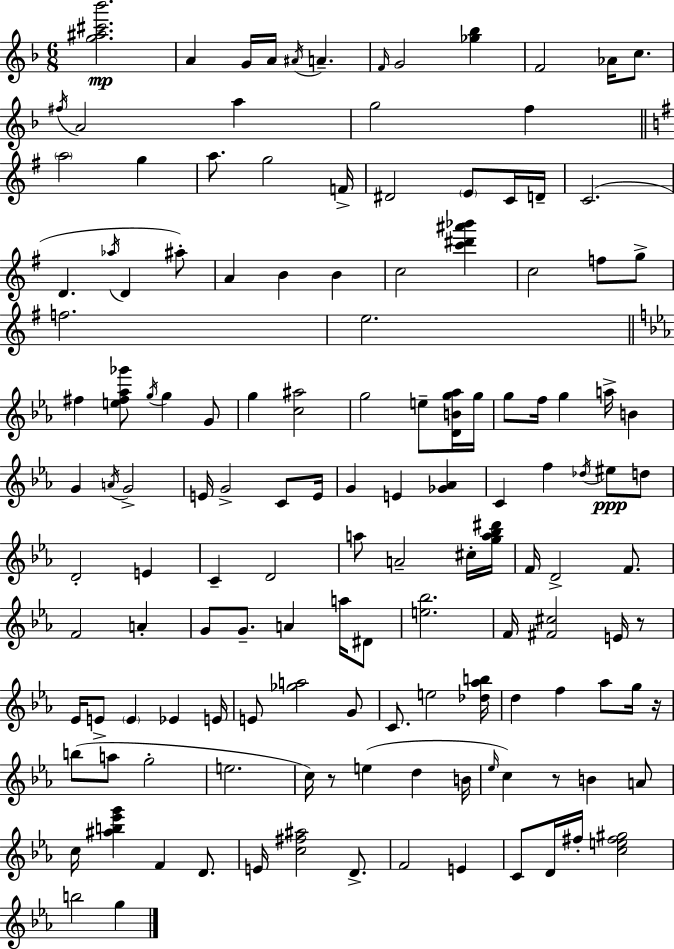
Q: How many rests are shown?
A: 4